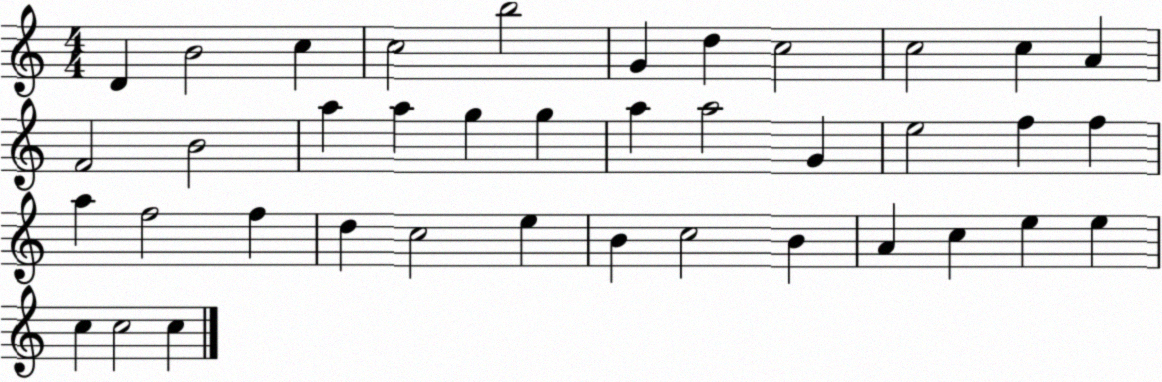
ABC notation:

X:1
T:
M:4/4
L:1/8
K:C
D2 B4 c2 | c4 b4 | G2 d2 c4 | c4 c2 A2 |
F4 B4 | a2 a2 g2 g2 | a2 a4 G2 | e4 f2 f2 |
a2 f4 f2 | d2 c4 e2 | B2 c4 B2 | A2 c2 e2 e2 |
c2 c4 c2 |]